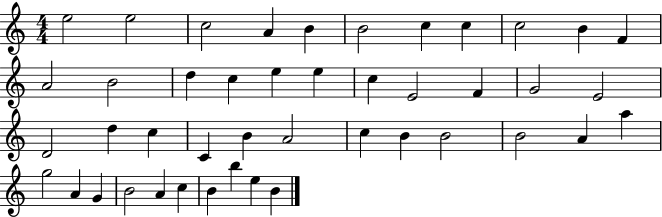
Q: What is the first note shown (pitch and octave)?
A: E5